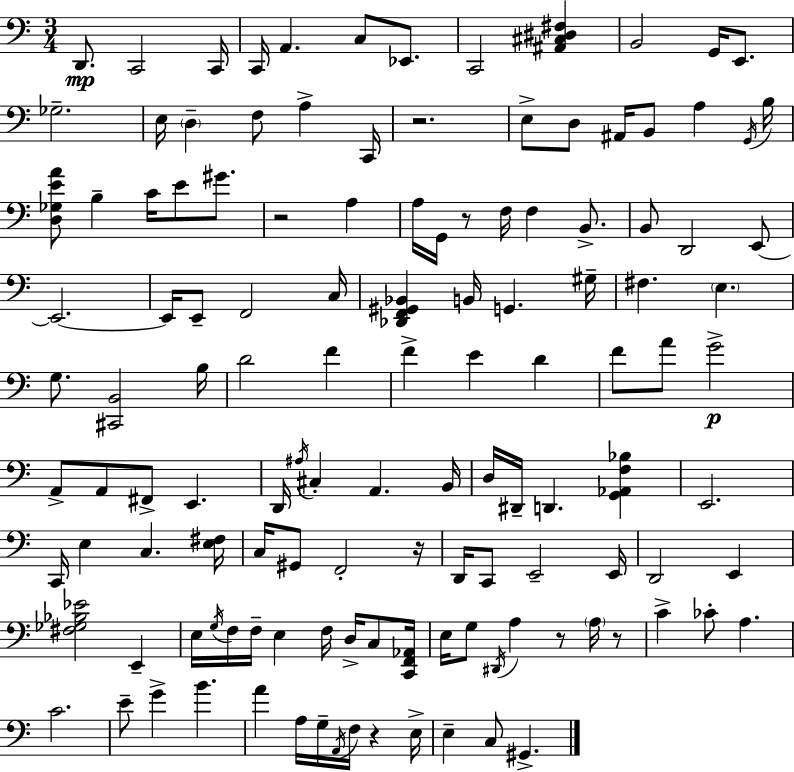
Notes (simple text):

D2/e. C2/h C2/s C2/s A2/q. C3/e Eb2/e. C2/h [A#2,C#3,D#3,F#3]/q B2/h G2/s E2/e. Gb3/h. E3/s D3/q F3/e A3/q C2/s R/h. E3/e D3/e A#2/s B2/e A3/q {G2/s} B3/s [D3,Gb3,E4,A4]/e B3/q C4/s E4/e G#4/e. R/h A3/q A3/s G2/s R/e F3/s F3/q B2/e. B2/e D2/h E2/e E2/h. E2/s E2/e F2/h C3/s [Db2,F2,G#2,Bb2]/q B2/s G2/q. G#3/s F#3/q. E3/q. G3/e. [C#2,B2]/h B3/s D4/h F4/q F4/q E4/q D4/q F4/e A4/e G4/h A2/e A2/e F#2/e E2/q. D2/s {A#3/s} C#3/q A2/q. B2/s D3/s D#2/s D2/q. [G2,Ab2,F3,Bb3]/q E2/h. C2/s E3/q C3/q. [E3,F#3]/s C3/s G#2/e F2/h R/s D2/s C2/e E2/h E2/s D2/h E2/q [F#3,Gb3,Bb3,Eb4]/h E2/q E3/s {G3/s} F3/s F3/s E3/q F3/s D3/s C3/e [C2,F2,Ab2]/s E3/s G3/e {D#2/s} A3/q R/e A3/s R/e C4/q Cb4/e A3/q. C4/h. E4/e G4/q B4/q. A4/q A3/s G3/s {A2/s} F3/s R/q E3/s E3/q C3/e G#2/q.